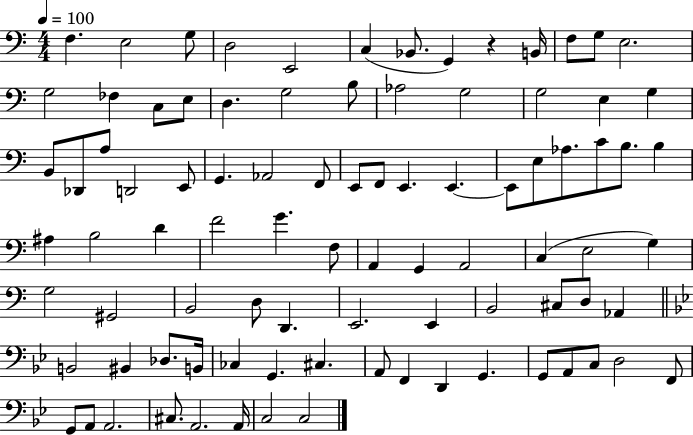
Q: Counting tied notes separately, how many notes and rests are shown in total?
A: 90